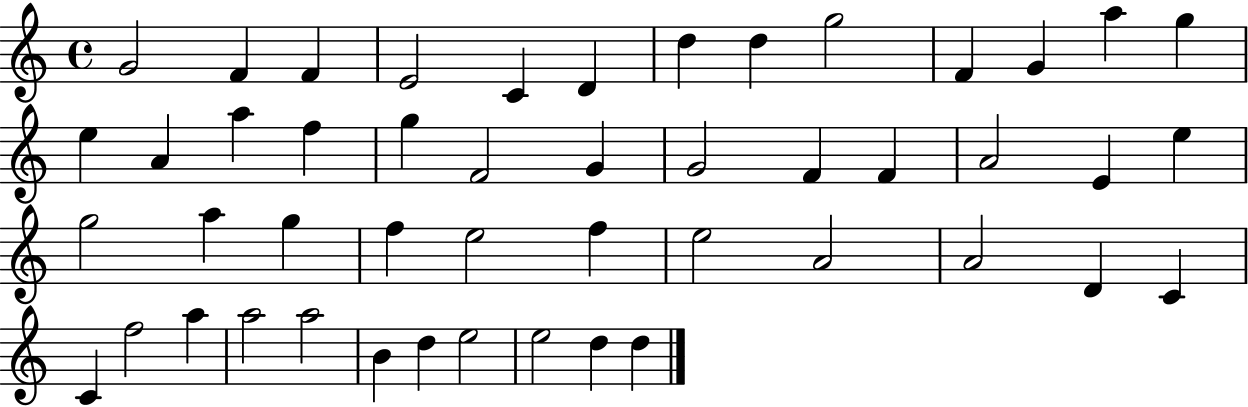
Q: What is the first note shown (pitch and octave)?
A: G4